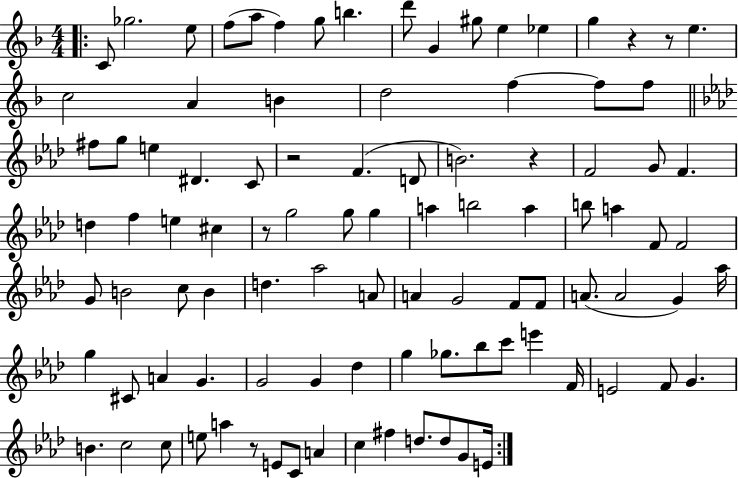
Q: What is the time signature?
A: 4/4